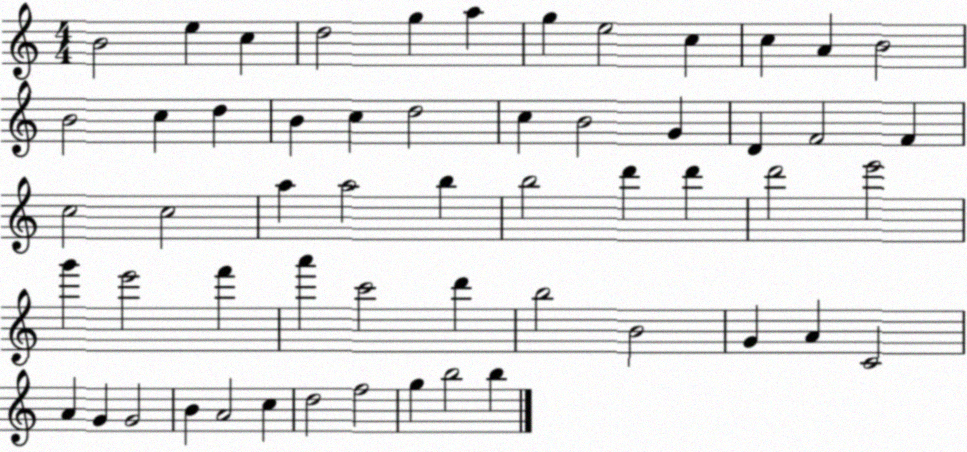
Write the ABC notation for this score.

X:1
T:
M:4/4
L:1/8
K:C
B4 e2 c2 | d4 g2 a2 | g2 e4 c2 | c2 A2 B4 |
B4 c2 d2 | B2 c2 d4 | c2 B4 G2 | D2 F4 F2 |
c4 c4 | a2 a4 b2 | b4 d'2 d'2 | d'4 e'4 |
g'2 e'4 f'2 | a'2 c'4 d'2 | b4 B4 | G2 A2 C4 |
A2 G2 G4 | B2 A4 c2 | d4 f4 | g2 b4 b2 |]